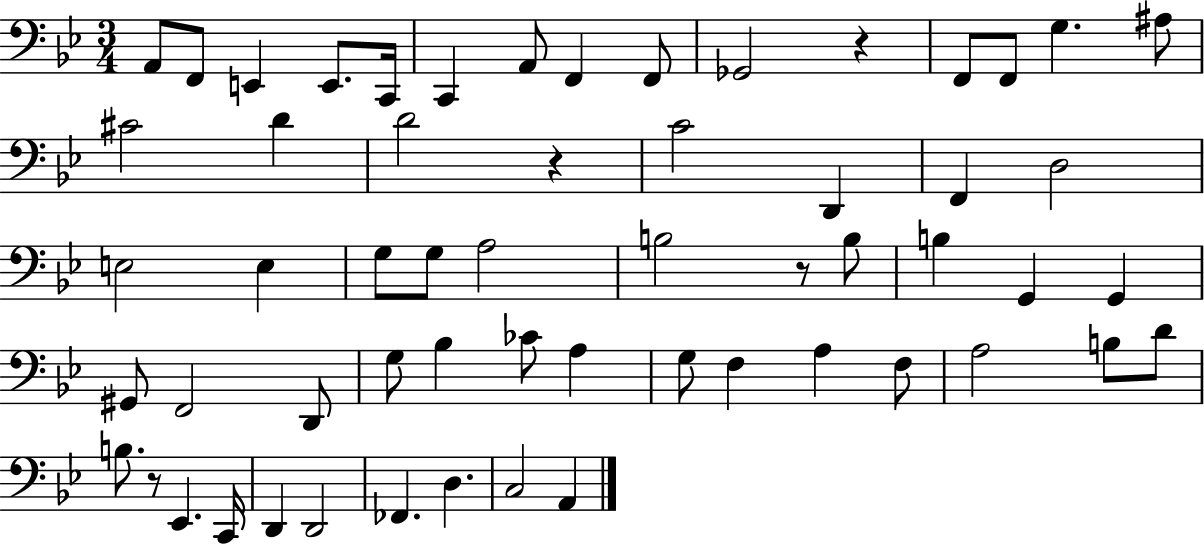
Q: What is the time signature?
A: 3/4